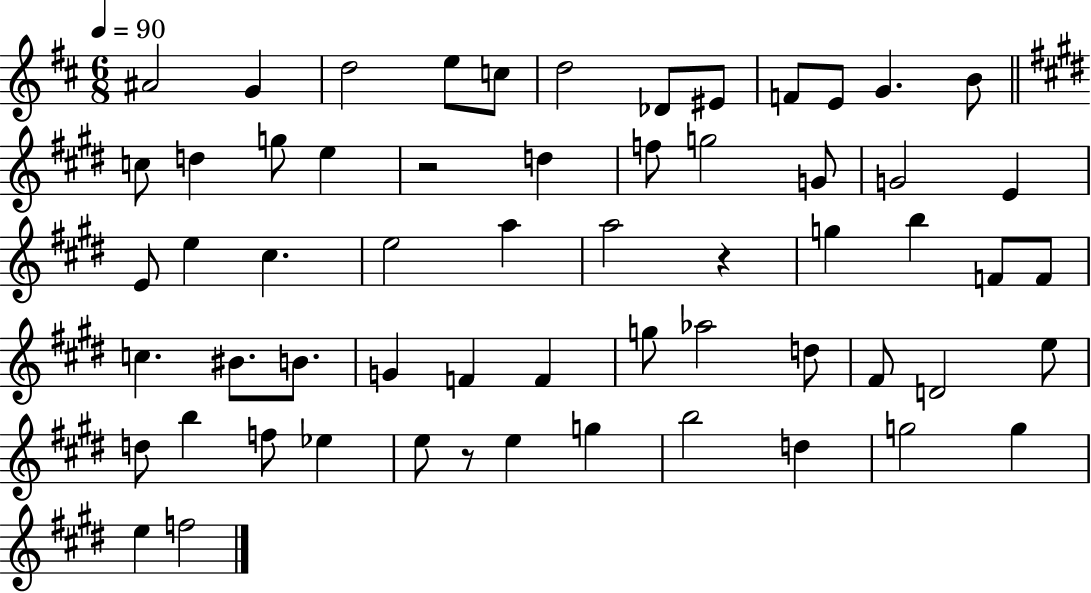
X:1
T:
M:6/8
L:1/8
Q:1/4=90
K:D
^A4 G2 | d4 e =c | d4 _D ^E | =F E G3 B ||
K:E
=c =d2 =g e2 | z4 =d2 | =f =g4 =G | =G4 E2 |
E e2 c3 | e4 a2 | a4 z2 | =g2 b2 =F =F |
=c3 ^B3/2 =B3/2 | =G2 =F2 =F2 | =g _a4 =d | F =D4 e |
=d b2 =f _e2 | e z e2 =g2 | b4 =d2 | =g4 =g2 |
e2 =f4 |]